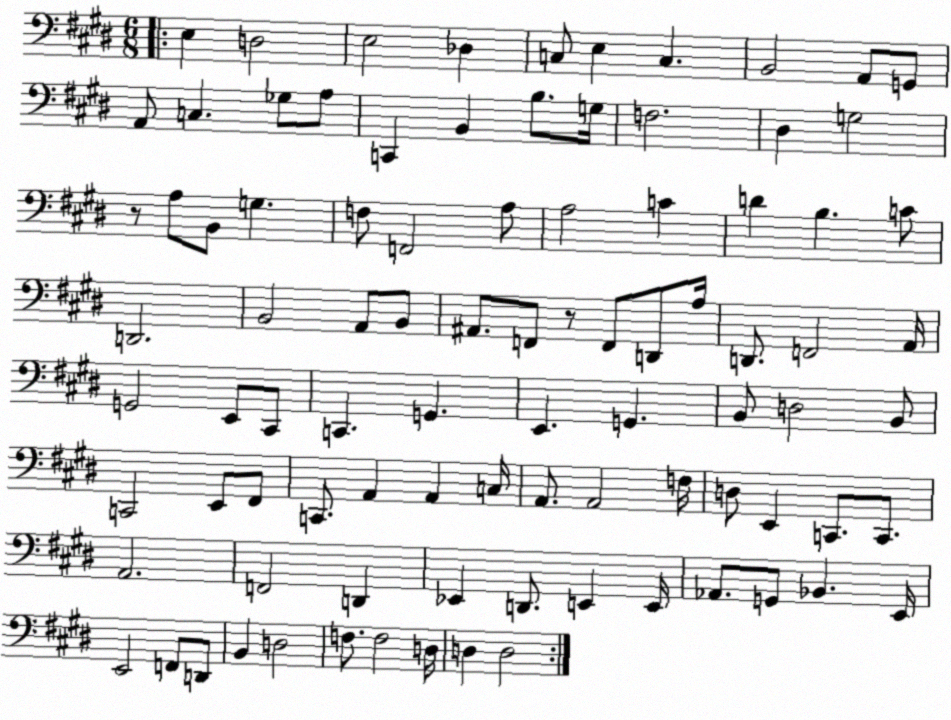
X:1
T:
M:6/8
L:1/8
K:E clef=bass
|: E,2 =D,4 | E,4 _D,2 | =C, E,2 =C,3 | B,,4 A,, =G,, |
A,, =C,3 _G, A, | =C,,2 B,,2 B,3/2 =G,/2 | =F,6 | D,2 =G,4 |
z A, B,, =G,3 | =F, =F,,4 A, | A,4 =C2 | =D2 B,3 =C |
=D,,6 | B,,4 A,, B,, | ^A,,3/2 =F,, z =F,, =D,, =A,/2 | =D,,3/2 =F,,4 A,,/2 |
=G,,4 E,, C,, | =C,,3 =G,,3 | E,,3 =G,,3 | B,, =D,4 B,, |
=C,,4 E,, F,, | =C,,3/2 A,,2 A,,2 =C,/2 | A,,3/2 A,,4 =F,/2 | =D, E,,2 =C,,3/2 =C,,3/2 |
A,,6 | =F,,4 =D,,2 | _E,,2 =D,,3/2 =E,,2 =E,,/2 | _A,,3/2 =G,, _B,,3 E,,/2 |
E,,4 =F,, =D,, | B,,2 =D,4 | =F,3/2 =F,4 =D,/2 | =D,2 =D,4 :|